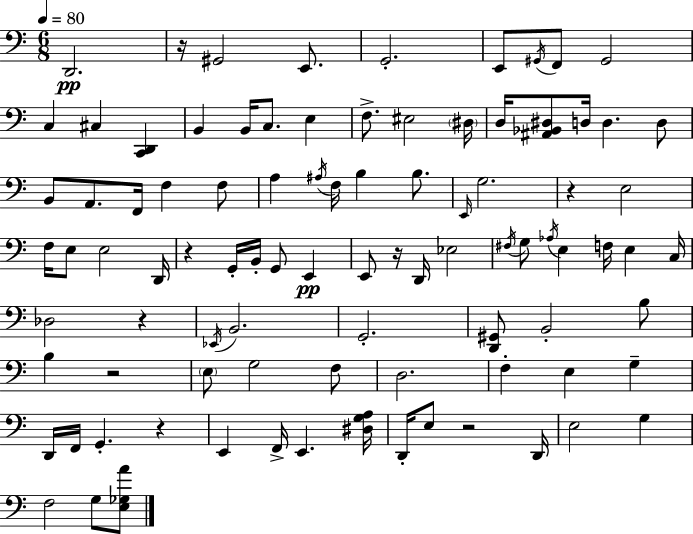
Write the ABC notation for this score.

X:1
T:
M:6/8
L:1/8
Q:1/4=80
K:C clef=bass
!pp!D,,6 | z/2 ^G,,4 E,,3/2 | .G,,6 | E,, {/^G,,/2} F,, ^G,,4 |
C,2 ^C,2 [=C,,D,,]2 | B,,2 B,,/2 C,3/2 E,2 | !accent!F,3/2 ^E,4 ^D,/2 | D,/2 [^A,,_B,,^D,] =D,/2 =D,3 =D, |
B,, A,,3/2 F,,/2 F,2 F, | A,2 {/^A,/2} F,/2 B,2 B,3/2 | {E,,/2} G,6 | z2 E,4 |
F,/2 E, E,4 D,,/2 | z2 .G,,/2 .B,,/2 G,, !pp!E,,2 | E,, z/2 D,,/2 _E,4 | {/^F,/2} G, {/_A,/2} E,2 =F,/2 E,2 C,/2 |
_D,4 z2 | {/_E,,/2} B,,6 | .G,,6 | [D,,^G,,] .B,,4 B, |
B,2 z4 | E, G,4 F, | D,6 | .F,2 E,2 !tenuto!G,2 |
D,,/2 F,,/2 .G,,3 z2 | E,,2 !accent!F,,/2 E,,3 [^D,G,A,]/2 | .D,,/2 E, z4 D,,/2 | E,4 G,2 |
F,4 G, [E,_G,A] |]